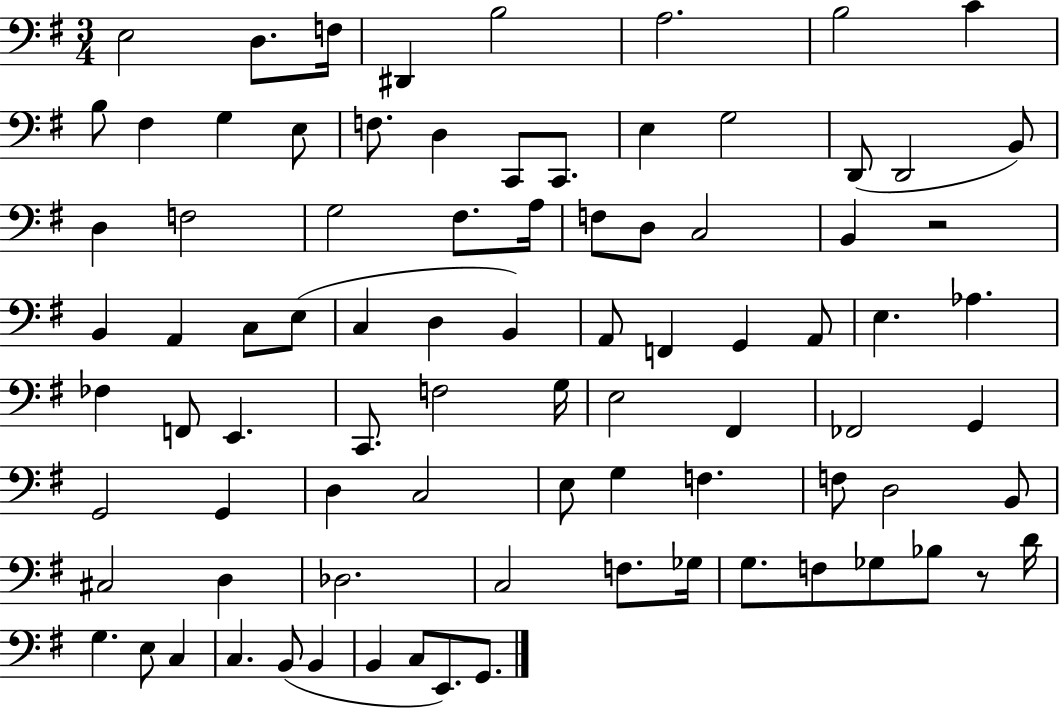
E3/h D3/e. F3/s D#2/q B3/h A3/h. B3/h C4/q B3/e F#3/q G3/q E3/e F3/e. D3/q C2/e C2/e. E3/q G3/h D2/e D2/h B2/e D3/q F3/h G3/h F#3/e. A3/s F3/e D3/e C3/h B2/q R/h B2/q A2/q C3/e E3/e C3/q D3/q B2/q A2/e F2/q G2/q A2/e E3/q. Ab3/q. Fb3/q F2/e E2/q. C2/e. F3/h G3/s E3/h F#2/q Fb2/h G2/q G2/h G2/q D3/q C3/h E3/e G3/q F3/q. F3/e D3/h B2/e C#3/h D3/q Db3/h. C3/h F3/e. Gb3/s G3/e. F3/e Gb3/e Bb3/e R/e D4/s G3/q. E3/e C3/q C3/q. B2/e B2/q B2/q C3/e E2/e. G2/e.